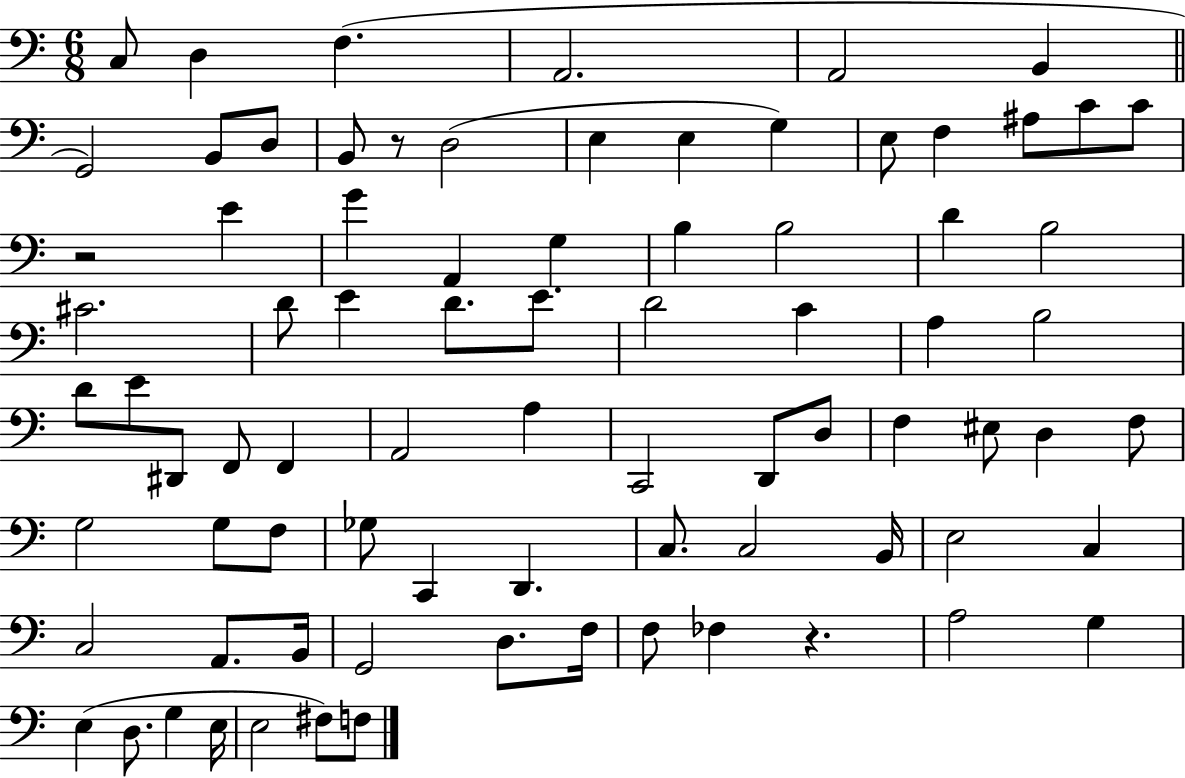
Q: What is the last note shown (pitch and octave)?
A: F3